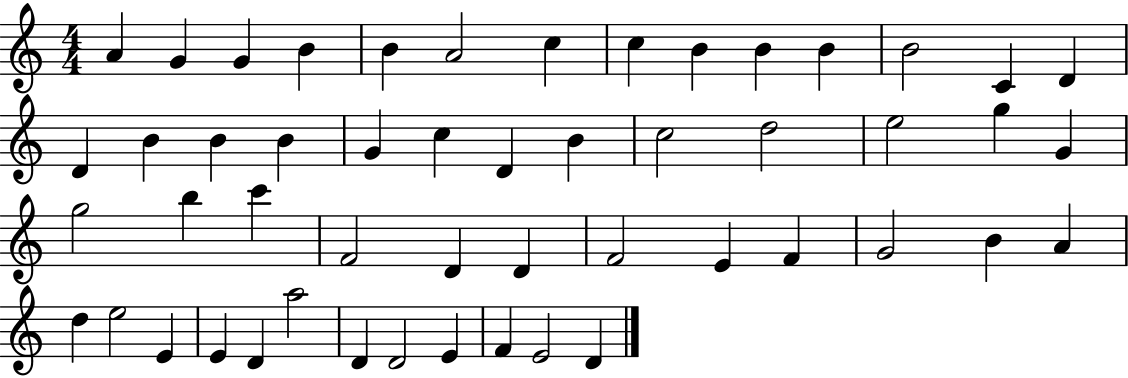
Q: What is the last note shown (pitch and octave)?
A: D4